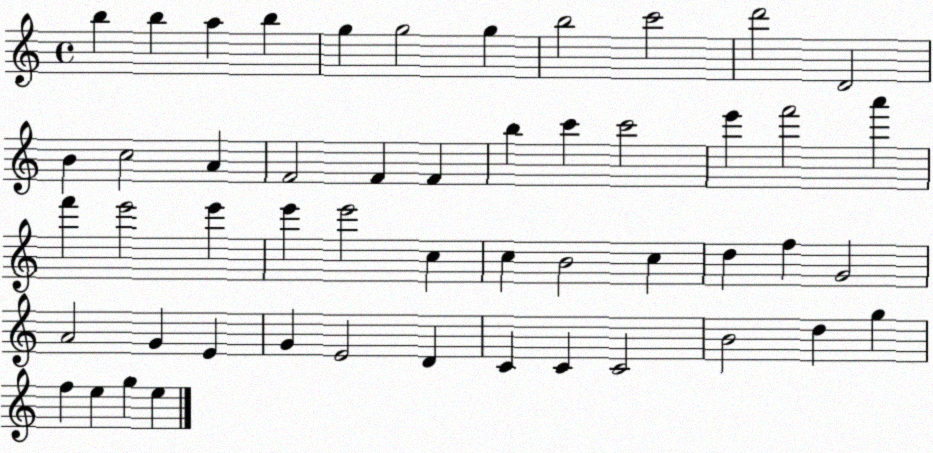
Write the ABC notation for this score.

X:1
T:
M:C
L:1/8
K:C
b2 b2 a2 b2 | g2 g4 g2 | b4 c'4 | d'4 D4 |
B2 c4 A2 | F4 F2 F2 | b2 c'2 c'4 | e'2 f'4 a'2 |
f'2 e'4 e'2 | e'2 e'4 c2 | c2 B4 c2 | d2 f2 G4 |
A4 G2 E2 | G2 E4 D2 | C2 C2 C4 | B4 d2 g2 |
f2 e2 g2 e2 |]